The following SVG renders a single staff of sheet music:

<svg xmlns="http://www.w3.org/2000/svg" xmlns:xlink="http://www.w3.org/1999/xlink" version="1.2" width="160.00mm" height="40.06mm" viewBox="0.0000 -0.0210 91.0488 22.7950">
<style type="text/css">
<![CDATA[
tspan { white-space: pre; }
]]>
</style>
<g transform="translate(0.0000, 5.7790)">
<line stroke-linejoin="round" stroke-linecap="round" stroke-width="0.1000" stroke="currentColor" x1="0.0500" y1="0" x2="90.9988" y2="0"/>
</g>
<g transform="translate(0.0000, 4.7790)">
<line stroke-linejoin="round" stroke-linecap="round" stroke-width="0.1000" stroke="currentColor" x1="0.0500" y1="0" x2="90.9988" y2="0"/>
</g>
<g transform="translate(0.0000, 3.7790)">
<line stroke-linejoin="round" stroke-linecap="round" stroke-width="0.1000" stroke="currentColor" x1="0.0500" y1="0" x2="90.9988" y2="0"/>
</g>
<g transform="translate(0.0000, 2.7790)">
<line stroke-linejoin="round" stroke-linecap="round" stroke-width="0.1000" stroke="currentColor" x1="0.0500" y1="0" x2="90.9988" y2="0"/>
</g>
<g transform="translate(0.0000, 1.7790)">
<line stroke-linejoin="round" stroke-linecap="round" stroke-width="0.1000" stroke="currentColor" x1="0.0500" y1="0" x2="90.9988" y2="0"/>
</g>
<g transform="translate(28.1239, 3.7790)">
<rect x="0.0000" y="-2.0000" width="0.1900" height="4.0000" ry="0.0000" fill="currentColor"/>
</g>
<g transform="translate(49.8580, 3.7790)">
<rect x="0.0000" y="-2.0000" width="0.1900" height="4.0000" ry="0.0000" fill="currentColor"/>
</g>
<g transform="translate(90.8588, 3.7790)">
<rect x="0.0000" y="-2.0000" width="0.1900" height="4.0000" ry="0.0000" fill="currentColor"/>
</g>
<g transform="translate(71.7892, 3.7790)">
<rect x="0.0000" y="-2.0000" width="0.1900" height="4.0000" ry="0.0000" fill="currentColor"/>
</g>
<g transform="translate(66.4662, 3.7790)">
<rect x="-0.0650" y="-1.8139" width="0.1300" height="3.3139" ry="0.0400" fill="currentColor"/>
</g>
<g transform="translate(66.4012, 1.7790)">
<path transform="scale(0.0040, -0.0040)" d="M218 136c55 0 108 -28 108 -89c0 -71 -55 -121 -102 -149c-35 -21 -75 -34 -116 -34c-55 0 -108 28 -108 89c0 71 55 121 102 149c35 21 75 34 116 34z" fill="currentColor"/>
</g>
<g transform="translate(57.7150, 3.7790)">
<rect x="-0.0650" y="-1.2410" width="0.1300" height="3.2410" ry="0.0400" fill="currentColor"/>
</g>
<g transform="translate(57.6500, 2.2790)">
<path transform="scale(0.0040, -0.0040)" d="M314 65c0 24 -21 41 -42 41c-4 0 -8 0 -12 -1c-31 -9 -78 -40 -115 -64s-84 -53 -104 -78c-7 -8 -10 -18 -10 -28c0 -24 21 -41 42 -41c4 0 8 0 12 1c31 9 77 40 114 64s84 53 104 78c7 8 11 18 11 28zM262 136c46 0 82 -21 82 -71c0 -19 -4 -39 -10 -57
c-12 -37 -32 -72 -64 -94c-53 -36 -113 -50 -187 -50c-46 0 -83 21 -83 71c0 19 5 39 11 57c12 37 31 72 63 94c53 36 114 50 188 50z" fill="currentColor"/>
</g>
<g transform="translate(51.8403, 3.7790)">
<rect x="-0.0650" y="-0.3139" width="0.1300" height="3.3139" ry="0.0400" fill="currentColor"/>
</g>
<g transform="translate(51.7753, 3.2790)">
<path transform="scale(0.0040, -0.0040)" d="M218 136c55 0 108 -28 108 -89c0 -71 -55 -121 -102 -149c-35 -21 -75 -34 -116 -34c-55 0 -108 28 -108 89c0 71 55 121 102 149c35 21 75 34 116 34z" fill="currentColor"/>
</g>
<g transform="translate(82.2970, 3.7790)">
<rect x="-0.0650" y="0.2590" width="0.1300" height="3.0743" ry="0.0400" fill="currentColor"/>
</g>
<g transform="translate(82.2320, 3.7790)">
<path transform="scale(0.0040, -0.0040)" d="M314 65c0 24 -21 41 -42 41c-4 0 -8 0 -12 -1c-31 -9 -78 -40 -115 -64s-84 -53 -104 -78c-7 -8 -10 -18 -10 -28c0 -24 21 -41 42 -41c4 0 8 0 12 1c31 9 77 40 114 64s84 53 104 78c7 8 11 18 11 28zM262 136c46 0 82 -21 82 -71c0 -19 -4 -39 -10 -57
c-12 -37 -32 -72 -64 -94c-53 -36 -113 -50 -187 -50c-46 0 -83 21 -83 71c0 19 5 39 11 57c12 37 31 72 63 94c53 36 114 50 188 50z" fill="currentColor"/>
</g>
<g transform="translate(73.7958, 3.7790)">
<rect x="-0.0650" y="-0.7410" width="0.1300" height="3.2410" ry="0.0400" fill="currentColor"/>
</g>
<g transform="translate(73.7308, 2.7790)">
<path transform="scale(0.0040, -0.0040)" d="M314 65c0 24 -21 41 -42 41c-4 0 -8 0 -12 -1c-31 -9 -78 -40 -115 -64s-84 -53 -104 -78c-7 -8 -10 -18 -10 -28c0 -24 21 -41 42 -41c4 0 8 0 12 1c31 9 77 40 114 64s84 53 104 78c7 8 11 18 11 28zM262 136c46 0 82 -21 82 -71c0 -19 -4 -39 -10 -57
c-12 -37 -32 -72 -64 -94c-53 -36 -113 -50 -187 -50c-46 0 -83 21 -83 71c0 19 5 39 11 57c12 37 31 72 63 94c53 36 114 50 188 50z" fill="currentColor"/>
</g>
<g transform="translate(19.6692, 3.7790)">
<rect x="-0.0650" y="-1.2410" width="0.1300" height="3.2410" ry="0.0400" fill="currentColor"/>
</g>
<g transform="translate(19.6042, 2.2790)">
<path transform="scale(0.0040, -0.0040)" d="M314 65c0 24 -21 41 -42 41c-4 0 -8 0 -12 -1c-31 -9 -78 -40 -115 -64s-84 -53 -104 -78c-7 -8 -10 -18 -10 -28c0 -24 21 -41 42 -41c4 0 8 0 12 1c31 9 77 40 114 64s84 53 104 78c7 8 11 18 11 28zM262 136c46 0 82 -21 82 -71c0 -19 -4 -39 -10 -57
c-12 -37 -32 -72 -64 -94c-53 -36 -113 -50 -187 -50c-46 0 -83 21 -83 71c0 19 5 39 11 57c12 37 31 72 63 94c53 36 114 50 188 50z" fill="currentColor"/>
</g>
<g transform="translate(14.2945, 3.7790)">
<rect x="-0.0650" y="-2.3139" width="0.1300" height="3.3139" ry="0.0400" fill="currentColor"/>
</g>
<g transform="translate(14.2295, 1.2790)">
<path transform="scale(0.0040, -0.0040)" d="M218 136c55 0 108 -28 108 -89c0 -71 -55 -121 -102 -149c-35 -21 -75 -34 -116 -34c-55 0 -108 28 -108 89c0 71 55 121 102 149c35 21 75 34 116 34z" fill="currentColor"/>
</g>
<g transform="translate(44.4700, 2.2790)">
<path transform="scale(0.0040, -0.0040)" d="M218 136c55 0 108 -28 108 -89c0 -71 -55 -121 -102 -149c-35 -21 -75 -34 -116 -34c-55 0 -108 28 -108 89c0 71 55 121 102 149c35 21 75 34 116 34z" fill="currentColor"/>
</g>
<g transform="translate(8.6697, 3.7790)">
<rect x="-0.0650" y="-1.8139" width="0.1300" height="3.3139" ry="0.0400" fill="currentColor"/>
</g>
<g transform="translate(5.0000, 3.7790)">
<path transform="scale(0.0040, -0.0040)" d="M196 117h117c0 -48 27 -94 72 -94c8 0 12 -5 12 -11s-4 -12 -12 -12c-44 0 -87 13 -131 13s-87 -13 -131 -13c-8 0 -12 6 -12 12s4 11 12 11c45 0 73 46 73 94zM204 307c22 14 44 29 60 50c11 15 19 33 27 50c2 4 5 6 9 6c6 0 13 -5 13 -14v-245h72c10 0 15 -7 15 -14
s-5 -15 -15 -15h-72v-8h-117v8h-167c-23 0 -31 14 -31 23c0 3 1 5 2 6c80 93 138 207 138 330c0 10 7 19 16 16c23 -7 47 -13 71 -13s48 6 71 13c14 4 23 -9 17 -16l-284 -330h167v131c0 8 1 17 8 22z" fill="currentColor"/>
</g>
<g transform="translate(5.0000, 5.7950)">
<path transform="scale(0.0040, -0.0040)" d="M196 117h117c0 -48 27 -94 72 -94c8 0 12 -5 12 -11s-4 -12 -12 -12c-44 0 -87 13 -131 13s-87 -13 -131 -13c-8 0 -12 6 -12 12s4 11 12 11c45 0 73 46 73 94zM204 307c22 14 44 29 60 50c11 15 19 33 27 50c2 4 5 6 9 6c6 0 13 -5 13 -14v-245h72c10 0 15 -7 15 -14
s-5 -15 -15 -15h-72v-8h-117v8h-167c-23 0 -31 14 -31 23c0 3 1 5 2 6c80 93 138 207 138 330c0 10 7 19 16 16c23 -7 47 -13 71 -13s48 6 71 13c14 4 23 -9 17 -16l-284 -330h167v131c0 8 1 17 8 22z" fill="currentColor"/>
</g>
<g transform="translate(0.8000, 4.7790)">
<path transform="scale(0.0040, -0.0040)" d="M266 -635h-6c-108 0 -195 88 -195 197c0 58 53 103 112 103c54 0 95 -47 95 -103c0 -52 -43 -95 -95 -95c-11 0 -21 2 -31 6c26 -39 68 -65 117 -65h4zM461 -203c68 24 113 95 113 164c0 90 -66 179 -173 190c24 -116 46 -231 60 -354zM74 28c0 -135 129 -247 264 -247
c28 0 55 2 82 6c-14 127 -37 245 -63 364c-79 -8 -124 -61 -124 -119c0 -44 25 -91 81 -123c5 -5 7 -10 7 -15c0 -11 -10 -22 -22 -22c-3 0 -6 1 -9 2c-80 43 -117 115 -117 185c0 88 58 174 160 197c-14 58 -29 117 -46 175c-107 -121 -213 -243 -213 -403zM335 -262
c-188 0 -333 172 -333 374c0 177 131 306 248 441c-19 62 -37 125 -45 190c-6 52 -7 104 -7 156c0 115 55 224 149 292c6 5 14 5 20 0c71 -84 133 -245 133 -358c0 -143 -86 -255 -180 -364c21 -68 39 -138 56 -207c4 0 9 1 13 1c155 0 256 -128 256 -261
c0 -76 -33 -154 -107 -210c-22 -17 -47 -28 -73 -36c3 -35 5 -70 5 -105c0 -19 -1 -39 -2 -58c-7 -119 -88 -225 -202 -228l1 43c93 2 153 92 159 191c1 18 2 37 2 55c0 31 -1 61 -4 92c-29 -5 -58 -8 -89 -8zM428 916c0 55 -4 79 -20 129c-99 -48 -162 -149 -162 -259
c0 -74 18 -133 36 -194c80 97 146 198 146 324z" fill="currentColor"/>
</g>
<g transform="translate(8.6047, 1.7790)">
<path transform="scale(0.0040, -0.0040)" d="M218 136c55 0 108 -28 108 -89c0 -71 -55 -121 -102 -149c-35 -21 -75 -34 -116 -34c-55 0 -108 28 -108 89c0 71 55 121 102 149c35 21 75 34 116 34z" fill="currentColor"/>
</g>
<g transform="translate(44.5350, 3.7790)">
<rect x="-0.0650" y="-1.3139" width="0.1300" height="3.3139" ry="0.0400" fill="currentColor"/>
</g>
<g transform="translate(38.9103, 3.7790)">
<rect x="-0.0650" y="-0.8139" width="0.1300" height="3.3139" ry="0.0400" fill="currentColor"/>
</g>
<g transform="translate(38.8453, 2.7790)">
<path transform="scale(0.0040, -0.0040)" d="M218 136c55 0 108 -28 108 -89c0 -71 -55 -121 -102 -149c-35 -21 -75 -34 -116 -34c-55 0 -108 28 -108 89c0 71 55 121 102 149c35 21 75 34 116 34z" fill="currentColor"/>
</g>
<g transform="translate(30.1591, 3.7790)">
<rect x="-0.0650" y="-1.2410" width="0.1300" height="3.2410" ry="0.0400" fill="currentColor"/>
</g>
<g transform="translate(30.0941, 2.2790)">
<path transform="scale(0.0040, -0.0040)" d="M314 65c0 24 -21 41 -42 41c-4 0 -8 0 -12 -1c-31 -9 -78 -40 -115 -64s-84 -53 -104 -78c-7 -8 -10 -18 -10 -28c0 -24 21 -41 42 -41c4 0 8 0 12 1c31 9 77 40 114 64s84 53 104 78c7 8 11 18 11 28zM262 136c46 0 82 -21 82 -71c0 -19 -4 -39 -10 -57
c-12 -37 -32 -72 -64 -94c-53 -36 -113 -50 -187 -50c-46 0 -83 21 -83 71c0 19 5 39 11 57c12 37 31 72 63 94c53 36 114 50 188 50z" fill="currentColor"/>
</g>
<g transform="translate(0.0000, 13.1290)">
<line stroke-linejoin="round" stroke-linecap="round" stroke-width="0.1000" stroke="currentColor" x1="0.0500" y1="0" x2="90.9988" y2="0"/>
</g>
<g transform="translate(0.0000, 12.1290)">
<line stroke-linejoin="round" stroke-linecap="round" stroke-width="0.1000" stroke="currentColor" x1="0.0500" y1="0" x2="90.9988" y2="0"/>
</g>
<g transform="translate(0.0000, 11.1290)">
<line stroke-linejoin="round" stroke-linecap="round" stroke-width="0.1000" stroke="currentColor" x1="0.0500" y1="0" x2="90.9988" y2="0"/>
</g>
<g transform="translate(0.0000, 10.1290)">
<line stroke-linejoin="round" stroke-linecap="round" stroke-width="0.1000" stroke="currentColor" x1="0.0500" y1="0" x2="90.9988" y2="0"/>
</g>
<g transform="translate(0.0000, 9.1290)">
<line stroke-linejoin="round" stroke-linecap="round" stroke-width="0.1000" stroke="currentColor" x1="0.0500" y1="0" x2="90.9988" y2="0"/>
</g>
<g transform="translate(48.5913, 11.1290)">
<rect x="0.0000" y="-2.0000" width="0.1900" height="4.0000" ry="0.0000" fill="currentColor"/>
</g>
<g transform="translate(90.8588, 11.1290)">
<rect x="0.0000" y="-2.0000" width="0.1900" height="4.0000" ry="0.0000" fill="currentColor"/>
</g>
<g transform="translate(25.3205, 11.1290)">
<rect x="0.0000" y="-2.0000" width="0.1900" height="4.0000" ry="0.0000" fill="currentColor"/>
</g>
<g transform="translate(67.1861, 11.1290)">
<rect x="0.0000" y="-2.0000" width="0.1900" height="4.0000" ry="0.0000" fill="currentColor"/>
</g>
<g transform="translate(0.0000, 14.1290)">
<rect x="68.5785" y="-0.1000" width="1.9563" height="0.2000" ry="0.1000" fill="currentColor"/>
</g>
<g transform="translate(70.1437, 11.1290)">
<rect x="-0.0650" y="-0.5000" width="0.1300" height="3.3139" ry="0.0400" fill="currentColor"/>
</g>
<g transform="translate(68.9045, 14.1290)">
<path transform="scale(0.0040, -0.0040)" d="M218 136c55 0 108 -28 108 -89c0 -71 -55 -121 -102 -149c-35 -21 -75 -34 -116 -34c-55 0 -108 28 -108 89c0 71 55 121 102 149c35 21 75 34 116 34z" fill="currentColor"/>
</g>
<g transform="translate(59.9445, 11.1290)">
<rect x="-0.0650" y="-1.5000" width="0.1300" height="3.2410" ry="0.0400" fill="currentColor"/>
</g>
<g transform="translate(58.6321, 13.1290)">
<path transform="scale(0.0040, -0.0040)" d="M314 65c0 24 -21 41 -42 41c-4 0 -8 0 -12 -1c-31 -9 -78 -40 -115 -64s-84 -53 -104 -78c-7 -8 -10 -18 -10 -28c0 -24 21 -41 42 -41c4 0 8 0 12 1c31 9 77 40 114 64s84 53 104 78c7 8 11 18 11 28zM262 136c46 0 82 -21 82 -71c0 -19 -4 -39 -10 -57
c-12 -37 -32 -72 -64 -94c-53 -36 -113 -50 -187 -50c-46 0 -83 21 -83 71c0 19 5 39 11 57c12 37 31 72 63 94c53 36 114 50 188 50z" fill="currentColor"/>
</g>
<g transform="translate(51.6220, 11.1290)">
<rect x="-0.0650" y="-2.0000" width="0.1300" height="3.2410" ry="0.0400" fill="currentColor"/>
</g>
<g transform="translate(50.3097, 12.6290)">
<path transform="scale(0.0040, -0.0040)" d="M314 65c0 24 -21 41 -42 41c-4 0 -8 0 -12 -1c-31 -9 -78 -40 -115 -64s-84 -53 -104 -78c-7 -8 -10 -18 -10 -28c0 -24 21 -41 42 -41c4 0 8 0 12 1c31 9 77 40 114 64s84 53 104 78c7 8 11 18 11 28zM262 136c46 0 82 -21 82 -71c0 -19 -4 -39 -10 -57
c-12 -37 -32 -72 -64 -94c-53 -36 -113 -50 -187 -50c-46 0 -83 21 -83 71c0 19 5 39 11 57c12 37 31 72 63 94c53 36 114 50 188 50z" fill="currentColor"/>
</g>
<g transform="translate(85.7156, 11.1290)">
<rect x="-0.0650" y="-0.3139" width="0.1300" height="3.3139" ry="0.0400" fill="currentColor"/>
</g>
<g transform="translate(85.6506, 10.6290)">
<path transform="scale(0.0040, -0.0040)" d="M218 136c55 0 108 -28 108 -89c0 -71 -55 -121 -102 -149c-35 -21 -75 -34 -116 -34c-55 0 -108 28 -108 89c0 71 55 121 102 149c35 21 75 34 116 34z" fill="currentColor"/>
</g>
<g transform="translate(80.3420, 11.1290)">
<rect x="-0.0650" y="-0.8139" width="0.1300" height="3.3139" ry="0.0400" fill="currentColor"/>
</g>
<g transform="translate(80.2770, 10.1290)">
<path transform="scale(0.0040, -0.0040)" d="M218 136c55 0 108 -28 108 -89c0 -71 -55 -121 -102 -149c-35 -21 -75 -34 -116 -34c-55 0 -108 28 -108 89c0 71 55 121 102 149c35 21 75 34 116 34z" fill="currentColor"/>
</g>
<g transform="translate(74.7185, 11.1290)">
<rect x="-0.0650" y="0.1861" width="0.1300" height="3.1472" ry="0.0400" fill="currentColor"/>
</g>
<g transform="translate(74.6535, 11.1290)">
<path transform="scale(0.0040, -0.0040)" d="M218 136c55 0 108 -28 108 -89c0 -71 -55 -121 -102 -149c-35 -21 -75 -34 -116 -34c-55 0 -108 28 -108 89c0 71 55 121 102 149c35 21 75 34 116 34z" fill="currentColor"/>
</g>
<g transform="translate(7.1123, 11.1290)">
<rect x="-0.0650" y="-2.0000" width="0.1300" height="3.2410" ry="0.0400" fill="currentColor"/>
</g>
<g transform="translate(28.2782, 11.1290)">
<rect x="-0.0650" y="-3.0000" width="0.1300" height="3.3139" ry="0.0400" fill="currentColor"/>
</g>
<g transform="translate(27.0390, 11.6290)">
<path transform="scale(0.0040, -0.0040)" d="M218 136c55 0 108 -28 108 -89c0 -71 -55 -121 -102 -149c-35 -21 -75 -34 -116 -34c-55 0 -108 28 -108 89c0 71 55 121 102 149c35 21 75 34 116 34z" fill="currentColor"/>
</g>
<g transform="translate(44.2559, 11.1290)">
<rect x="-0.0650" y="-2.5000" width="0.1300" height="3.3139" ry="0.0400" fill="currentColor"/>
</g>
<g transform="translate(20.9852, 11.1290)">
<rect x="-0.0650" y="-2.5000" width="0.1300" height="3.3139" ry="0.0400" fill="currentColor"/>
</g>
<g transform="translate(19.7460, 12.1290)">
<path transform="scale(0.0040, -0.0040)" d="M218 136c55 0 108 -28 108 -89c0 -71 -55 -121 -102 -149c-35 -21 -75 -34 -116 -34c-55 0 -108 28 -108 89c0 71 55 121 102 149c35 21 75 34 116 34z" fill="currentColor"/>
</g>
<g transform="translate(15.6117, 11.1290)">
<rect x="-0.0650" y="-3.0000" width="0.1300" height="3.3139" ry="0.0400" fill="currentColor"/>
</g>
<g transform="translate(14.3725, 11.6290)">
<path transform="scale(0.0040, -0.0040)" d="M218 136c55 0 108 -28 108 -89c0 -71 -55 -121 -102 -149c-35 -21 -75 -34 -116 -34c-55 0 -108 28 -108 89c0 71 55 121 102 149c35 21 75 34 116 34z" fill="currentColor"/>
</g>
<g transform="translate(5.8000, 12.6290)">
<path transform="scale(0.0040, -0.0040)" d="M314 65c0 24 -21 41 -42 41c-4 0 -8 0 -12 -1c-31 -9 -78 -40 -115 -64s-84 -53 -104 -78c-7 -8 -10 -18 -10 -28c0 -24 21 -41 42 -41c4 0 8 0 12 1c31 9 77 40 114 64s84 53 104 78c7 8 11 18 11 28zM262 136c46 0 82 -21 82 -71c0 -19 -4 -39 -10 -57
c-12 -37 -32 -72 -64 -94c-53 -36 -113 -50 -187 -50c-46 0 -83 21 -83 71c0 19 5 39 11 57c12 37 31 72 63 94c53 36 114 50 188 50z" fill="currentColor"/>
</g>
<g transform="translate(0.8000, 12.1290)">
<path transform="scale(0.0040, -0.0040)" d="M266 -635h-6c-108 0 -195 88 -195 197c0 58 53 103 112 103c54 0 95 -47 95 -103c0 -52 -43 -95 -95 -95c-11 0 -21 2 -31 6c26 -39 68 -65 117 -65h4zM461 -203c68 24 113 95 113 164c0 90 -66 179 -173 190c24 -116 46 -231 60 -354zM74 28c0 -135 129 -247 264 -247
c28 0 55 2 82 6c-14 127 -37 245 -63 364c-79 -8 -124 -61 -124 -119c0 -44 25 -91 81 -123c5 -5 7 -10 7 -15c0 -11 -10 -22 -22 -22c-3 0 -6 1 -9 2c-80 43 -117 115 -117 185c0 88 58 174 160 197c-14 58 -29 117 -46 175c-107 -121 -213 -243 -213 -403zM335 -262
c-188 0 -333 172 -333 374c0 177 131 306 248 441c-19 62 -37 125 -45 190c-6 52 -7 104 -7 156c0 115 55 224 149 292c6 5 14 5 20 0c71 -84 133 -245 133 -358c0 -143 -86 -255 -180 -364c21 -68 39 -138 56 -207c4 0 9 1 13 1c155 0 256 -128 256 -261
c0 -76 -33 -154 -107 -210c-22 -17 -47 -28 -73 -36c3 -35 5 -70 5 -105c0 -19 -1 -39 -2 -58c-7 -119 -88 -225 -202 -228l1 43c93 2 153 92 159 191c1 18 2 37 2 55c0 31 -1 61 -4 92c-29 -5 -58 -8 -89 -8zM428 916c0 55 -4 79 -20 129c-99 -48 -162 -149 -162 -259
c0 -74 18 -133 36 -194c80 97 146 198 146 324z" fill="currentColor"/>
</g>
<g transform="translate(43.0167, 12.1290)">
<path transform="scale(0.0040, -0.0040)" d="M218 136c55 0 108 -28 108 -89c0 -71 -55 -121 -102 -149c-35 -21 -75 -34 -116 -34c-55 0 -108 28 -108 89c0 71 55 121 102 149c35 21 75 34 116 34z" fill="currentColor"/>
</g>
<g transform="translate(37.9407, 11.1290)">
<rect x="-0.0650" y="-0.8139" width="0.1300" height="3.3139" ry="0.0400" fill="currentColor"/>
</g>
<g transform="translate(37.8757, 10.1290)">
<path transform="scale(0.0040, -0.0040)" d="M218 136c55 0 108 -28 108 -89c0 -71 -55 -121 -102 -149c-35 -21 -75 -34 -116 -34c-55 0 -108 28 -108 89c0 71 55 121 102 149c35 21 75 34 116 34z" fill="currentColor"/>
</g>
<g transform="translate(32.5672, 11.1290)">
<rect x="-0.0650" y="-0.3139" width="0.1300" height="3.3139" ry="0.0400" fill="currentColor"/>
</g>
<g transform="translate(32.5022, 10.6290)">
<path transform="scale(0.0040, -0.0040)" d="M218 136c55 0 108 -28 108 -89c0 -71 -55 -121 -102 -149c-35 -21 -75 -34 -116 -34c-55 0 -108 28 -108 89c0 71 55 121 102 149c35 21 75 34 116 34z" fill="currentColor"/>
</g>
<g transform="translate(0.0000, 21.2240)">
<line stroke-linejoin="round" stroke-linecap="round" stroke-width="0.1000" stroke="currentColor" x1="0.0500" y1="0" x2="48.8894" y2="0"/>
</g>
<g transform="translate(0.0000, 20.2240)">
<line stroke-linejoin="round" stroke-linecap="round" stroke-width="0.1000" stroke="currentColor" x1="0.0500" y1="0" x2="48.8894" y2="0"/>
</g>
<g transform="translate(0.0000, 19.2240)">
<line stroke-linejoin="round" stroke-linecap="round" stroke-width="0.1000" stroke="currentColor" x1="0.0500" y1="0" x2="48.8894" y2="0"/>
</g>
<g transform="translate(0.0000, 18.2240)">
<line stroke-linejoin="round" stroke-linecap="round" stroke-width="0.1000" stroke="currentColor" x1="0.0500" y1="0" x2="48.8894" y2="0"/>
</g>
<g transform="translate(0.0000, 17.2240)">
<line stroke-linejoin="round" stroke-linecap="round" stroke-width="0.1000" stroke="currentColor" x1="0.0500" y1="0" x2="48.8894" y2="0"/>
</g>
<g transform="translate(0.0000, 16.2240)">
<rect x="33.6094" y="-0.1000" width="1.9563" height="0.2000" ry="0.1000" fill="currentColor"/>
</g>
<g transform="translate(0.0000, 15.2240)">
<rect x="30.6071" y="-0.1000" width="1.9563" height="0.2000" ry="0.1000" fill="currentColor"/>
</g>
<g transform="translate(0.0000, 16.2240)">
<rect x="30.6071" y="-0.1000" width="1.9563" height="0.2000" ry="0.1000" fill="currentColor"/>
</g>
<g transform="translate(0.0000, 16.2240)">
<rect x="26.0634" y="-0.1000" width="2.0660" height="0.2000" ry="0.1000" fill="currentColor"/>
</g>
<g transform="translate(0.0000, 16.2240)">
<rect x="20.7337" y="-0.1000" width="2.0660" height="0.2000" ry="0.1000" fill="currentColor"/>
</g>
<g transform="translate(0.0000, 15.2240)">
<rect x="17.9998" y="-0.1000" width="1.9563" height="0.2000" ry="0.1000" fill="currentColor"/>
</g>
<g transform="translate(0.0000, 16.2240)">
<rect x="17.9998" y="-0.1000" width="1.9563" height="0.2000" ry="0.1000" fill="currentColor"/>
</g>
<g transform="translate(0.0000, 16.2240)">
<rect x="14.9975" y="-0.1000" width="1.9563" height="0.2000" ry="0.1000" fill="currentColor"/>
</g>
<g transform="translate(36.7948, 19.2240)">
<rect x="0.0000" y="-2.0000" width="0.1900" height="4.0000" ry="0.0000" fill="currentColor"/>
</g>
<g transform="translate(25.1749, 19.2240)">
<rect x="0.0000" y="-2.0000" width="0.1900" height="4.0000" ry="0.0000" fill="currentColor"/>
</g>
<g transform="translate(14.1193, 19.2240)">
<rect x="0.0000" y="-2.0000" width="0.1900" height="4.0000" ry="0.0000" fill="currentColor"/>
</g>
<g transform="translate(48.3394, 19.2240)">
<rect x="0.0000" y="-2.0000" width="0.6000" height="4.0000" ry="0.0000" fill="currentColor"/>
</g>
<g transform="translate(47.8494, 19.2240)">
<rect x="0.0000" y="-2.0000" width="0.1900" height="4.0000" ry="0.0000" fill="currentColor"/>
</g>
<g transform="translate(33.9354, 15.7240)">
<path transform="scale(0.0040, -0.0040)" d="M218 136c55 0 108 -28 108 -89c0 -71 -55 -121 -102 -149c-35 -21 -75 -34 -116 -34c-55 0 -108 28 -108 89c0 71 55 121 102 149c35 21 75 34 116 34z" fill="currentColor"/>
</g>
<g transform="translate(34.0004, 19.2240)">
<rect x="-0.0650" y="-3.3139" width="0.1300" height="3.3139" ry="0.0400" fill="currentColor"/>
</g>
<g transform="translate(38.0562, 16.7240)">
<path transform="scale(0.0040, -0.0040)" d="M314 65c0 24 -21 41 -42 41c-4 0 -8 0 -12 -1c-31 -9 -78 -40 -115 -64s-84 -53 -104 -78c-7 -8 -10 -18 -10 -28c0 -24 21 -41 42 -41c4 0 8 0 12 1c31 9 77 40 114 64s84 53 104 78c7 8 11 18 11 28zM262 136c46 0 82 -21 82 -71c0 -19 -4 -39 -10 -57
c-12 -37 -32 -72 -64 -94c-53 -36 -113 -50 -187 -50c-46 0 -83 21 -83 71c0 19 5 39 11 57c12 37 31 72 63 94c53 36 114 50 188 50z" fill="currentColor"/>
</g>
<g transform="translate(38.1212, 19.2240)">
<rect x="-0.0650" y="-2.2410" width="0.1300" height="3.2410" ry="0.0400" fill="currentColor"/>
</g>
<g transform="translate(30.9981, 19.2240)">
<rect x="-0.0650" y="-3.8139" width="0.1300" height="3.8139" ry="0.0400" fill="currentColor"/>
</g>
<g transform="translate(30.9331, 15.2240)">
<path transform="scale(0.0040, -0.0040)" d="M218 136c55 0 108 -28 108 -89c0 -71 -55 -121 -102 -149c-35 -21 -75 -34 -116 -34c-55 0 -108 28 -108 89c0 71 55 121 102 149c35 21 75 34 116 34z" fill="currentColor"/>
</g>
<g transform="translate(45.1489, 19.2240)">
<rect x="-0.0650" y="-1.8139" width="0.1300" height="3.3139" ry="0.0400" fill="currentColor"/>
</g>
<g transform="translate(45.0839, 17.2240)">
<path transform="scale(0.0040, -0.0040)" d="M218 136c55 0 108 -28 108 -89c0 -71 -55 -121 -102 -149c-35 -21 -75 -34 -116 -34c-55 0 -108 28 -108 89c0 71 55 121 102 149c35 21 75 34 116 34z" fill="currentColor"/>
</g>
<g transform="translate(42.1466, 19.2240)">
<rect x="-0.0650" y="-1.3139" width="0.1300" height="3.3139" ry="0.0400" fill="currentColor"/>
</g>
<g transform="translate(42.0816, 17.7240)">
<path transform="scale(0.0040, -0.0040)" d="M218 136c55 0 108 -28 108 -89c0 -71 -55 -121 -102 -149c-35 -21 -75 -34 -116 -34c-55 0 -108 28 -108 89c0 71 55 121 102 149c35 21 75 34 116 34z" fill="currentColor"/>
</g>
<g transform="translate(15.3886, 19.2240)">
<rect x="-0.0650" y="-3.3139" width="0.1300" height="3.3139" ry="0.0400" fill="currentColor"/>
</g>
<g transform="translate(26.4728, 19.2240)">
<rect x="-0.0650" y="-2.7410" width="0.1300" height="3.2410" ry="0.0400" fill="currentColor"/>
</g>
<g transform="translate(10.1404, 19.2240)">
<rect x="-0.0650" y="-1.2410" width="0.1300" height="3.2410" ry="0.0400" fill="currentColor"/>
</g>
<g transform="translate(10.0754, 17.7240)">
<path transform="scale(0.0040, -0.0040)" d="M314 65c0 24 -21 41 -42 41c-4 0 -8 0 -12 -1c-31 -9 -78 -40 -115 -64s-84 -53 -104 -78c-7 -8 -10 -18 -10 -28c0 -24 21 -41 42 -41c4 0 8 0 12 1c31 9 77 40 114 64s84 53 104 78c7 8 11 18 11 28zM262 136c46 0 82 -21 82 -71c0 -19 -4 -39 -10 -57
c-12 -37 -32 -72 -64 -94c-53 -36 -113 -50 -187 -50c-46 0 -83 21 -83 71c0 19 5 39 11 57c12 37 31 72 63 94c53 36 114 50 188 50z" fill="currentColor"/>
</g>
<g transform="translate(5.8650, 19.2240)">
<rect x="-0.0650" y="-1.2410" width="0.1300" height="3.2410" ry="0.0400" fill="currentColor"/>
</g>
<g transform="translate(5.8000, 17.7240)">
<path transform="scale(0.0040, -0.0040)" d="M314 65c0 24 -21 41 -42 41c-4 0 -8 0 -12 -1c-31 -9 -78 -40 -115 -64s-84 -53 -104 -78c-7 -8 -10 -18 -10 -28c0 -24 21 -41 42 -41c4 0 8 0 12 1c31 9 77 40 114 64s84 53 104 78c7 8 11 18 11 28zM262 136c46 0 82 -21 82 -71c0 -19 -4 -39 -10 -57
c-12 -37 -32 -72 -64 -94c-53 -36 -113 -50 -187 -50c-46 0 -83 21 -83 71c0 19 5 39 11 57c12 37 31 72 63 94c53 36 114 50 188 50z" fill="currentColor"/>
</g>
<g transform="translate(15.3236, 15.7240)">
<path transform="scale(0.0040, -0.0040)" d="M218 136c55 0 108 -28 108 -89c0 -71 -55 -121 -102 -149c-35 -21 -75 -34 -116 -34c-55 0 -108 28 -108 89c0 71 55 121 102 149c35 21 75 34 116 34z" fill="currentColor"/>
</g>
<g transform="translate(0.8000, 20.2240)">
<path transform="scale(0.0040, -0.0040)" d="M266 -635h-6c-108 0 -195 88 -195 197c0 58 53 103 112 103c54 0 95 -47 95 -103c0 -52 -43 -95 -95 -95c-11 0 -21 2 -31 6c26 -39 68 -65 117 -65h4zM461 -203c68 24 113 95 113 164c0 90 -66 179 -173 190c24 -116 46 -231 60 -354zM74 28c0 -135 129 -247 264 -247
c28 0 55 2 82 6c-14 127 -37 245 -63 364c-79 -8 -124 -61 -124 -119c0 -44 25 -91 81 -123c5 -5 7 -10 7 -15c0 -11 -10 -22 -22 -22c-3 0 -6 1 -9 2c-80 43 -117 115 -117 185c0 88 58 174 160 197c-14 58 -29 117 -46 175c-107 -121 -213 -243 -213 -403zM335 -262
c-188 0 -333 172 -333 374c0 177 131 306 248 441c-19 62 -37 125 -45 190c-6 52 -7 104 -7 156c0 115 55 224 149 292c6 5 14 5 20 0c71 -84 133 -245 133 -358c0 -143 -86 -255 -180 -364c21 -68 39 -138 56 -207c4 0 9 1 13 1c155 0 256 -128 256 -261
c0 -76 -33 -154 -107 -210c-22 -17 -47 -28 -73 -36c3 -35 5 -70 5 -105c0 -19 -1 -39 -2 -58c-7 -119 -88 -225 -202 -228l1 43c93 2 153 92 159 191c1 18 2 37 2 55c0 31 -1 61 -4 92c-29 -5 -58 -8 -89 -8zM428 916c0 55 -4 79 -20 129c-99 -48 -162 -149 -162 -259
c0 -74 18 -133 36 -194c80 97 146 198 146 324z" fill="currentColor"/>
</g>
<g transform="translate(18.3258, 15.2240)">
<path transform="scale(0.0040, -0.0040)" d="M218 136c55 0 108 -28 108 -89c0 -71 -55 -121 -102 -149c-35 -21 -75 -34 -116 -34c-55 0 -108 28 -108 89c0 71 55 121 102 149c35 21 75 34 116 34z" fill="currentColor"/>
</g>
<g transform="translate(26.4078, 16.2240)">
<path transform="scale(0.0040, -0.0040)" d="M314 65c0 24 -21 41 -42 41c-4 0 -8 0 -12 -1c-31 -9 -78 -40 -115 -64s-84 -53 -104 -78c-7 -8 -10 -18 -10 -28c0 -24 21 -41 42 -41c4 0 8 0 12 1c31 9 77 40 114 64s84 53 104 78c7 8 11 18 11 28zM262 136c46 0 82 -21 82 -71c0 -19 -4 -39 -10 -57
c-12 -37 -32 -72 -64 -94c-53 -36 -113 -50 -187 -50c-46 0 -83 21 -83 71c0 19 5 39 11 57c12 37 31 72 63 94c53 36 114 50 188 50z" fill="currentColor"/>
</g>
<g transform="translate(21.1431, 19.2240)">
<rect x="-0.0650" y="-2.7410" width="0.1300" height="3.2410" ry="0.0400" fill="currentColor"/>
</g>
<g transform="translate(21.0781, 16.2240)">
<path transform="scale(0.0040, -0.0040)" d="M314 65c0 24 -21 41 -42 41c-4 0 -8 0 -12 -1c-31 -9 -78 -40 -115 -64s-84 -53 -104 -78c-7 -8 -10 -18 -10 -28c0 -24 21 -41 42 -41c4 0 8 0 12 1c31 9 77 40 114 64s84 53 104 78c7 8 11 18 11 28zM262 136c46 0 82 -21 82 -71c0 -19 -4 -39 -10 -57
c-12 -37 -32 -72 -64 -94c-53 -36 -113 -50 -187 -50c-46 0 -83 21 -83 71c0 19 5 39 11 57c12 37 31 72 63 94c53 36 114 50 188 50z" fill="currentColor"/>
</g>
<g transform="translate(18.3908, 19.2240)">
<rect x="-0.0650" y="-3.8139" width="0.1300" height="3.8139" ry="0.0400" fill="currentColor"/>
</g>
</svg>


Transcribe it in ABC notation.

X:1
T:
M:4/4
L:1/8
K:C
f2 g2 e4 | e4 d2 e2 | c2 e4 f2 | d4 B4 |
F4 A2 G2 | A2 c2 d2 G2 | F4 E4 | C2 B2 d2 c2 |
e4 e4 | b2 c'2 a4 | a4 c'2 b2 | g4 e2 f2 |]